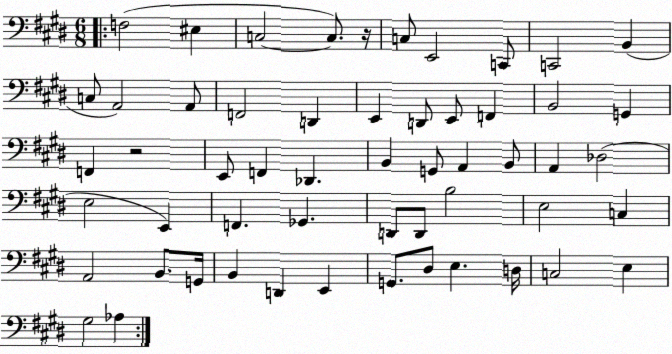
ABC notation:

X:1
T:
M:6/8
L:1/8
K:E clef=bass
|: (=F,4 ^E,2 | =C,4- =C,3/2) z/2 | =C, E,,4 =C,, | =C,,4 (B,,2 |
=C, A,,4) A,, | =F,,4 =D,,2 | E,,2 =D,, E,, =F,,2 | B,,4 =G,,2 |
=F,,2 z4 | E,, =F,,2 _D,,3 | B,,2 =G,, A,,2 B,, | A,,2 (_D,4 |
E,4 E,,2) | =F,,3 _G,,3 | =D,, =D,, B,4 | E,4 =C,2 |
A,,4 B,,3/2 =G,,/2 | B,,2 =D,,2 E,,2 | =G,,3/2 D, E,3 =D,/2 | =C,4 E,2 |
G,4 _A,2 :|